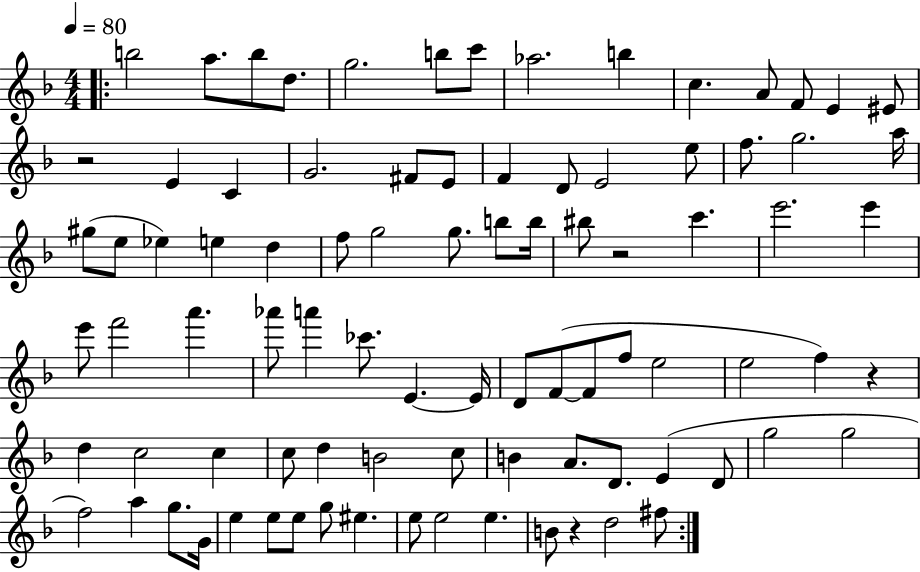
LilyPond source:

{
  \clef treble
  \numericTimeSignature
  \time 4/4
  \key f \major
  \tempo 4 = 80
  \repeat volta 2 { \bar ".|:" b''2 a''8. b''8 d''8. | g''2. b''8 c'''8 | aes''2. b''4 | c''4. a'8 f'8 e'4 eis'8 | \break r2 e'4 c'4 | g'2. fis'8 e'8 | f'4 d'8 e'2 e''8 | f''8. g''2. a''16 | \break gis''8( e''8 ees''4) e''4 d''4 | f''8 g''2 g''8. b''8 b''16 | bis''8 r2 c'''4. | e'''2. e'''4 | \break e'''8 f'''2 a'''4. | aes'''8 a'''4 ces'''8. e'4.~ e'16 | d'8 f'8~( f'8 f''8 e''2 | e''2 f''4) r4 | \break d''4 c''2 c''4 | c''8 d''4 b'2 c''8 | b'4 a'8. d'8. e'4( d'8 | g''2 g''2 | \break f''2) a''4 g''8. g'16 | e''4 e''8 e''8 g''8 eis''4. | e''8 e''2 e''4. | b'8 r4 d''2 fis''8 | \break }
}